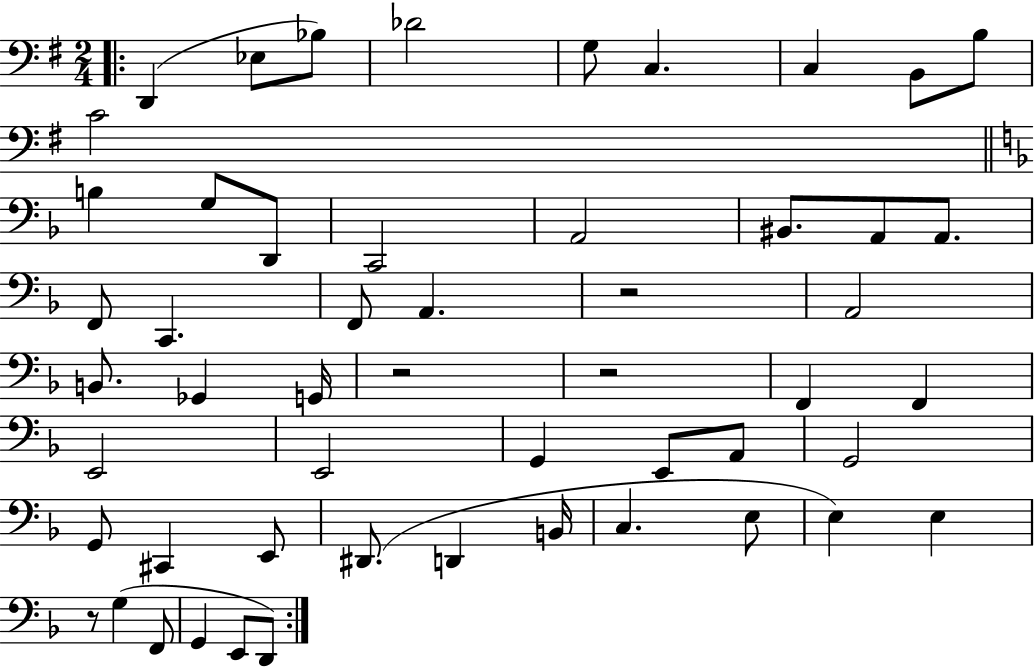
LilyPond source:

{
  \clef bass
  \numericTimeSignature
  \time 2/4
  \key g \major
  \repeat volta 2 { \bar ".|:" d,4( ees8 bes8) | des'2 | g8 c4. | c4 b,8 b8 | \break c'2 | \bar "||" \break \key d \minor b4 g8 d,8 | c,2 | a,2 | bis,8. a,8 a,8. | \break f,8 c,4. | f,8 a,4. | r2 | a,2 | \break b,8. ges,4 g,16 | r2 | r2 | f,4 f,4 | \break e,2 | e,2 | g,4 e,8 a,8 | g,2 | \break g,8 cis,4 e,8 | dis,8.( d,4 b,16 | c4. e8 | e4) e4 | \break r8 g4( f,8 | g,4 e,8 d,8) | }
}